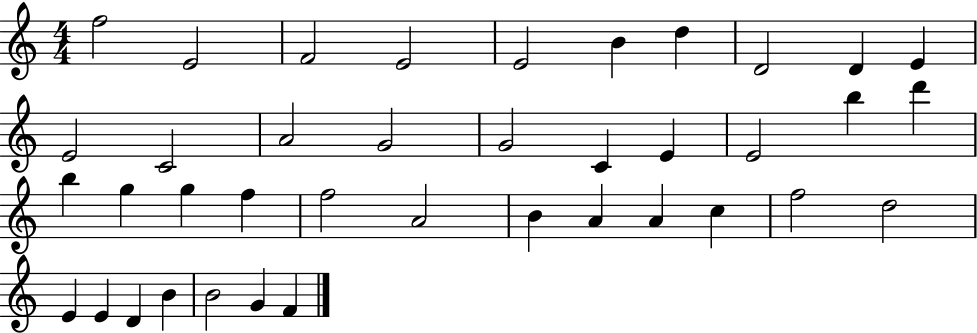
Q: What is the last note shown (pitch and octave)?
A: F4